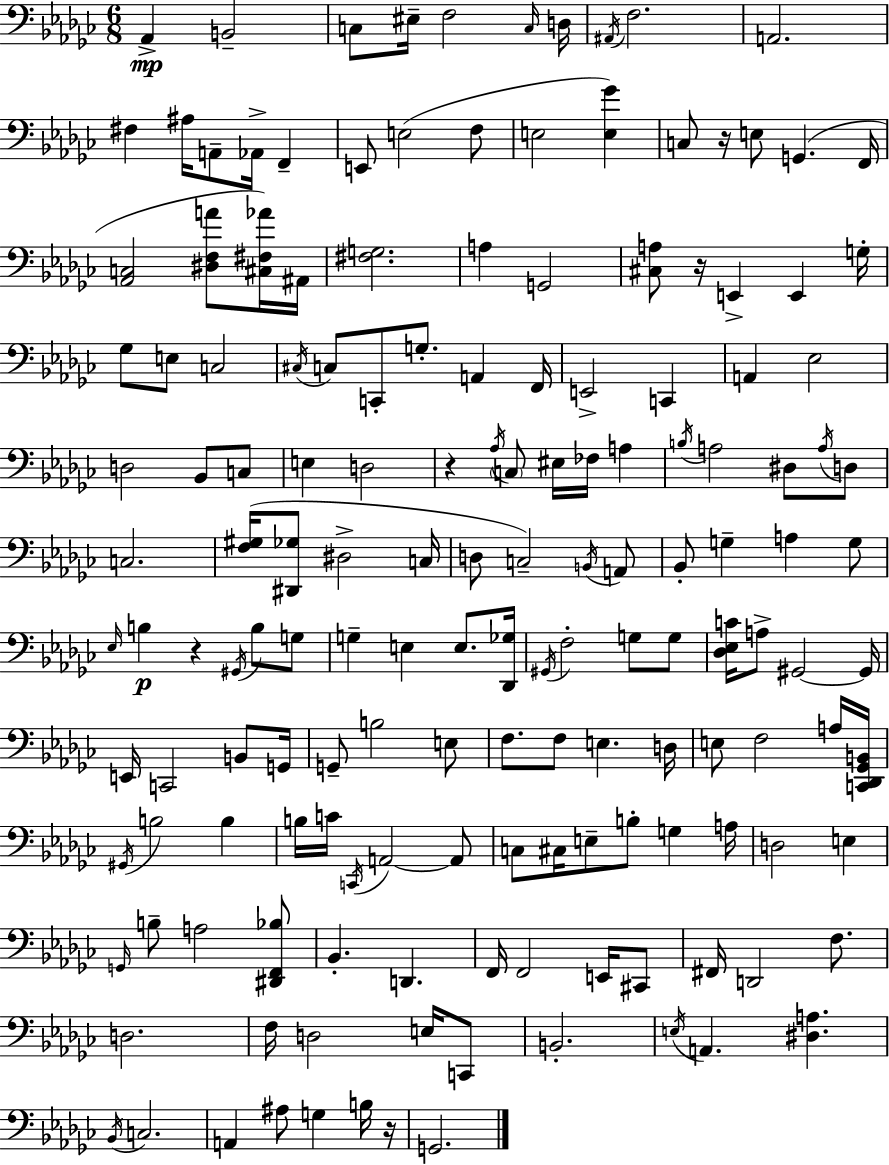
X:1
T:
M:6/8
L:1/8
K:Ebm clef=bass
!mp!!accent!A,,2 !tenuto!=B,,4 | =C, !tenuto!^E,/2 F,4 {=C,/2} =D,/2 | {/^A,,/2} F,6 | =A,,6 |
^F,2 ^A,/2 !tenuto!=A,, !accent!_A,,/2 !tenuto!=F,,2 | =E,, (=E,4 F, | =E,4 [=E,G]2) | =C, z/2 =E, (=G,,3 F,,/2 |
[A,,=C,]4 [^D,F,=A] [^C,^F,_A]/2) ^A,,/2 | [^F,=G,]6 | =A,2 =G,,4 | [^C,=A,] z/2 !accent!=E,,2 =E,,2 .=G,/2 |
G, =E, =C,4 | {/^C,/2} =C, .=C,, .=G,3/2 =A,,2 F,,/2 | !accent!=E,,4 =C,,2 | =A,,2 E,4 |
=D,4 B,, =C, | =E,2 =D,4 | z2 {/A,/2} =C, ^E,/2 _F,/2 =A,2 | {/=B,/2} =A,4 ^D, {/=A,/2} =D, |
=C,6 | ([F,^G,]/2 [^D,,_G,] !accent!^D,4 =C,/2 | =D, !tenuto!=C,4) {/=B,,/2} =A,, | .B,, !tenuto!=G,2 =A,2 =G, |
{E,/2} !p!=B,2 z2 {/^G,,/2} =B, =G, | !tenuto!=G,2 =E,2 =E,3/2 [D,,_G,]/2 | {/^G,,/2} .F,4 =G, =G, | [D,E,=C]/2 !accent!=A, ^G,,4- ^G,,/2 |
=E,,/2 =C,,4 =B,, =G,,/2 | !tenuto!=G,, =B,4 =E, | F,3/2 F, =E,3 =D,/2 | =E, F,4 =A,/2 [=C,,D,,G,,=B,,]/2 |
{/^G,,/2} =B,4 =B,2 | =B,/2 =C/2 {/=C,,/2} =A,,4- =A,, | =C, ^C,/2 !tenuto!=E, .=B, =G,2 =A,/2 | =D,4 =E,2 |
{=G,,/2} !tenuto!=B, =A,4 [^D,,F,,_B,] | .B,,3 =D,,3 | F,,/2 F,,4 =E,,/2 ^C,, | ^F,,/2 =D,,4 =F,3/2 |
=D,6 | F,/2 =D,4 =E,/2 =C,, | .=B,,6 | {/=E,/2} =A,,3 [^D,=A,]3 |
{/B,,/2} =C,6 | =A,,2 ^A, =G,2 =B,/2 z/2 | =G,,6 |]